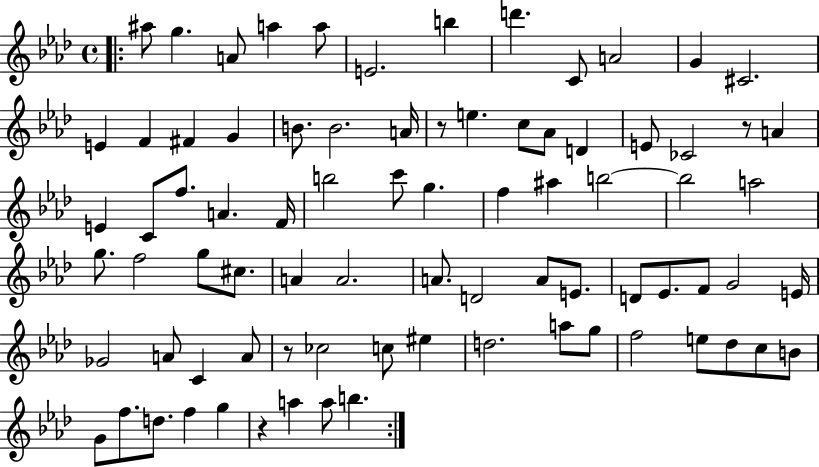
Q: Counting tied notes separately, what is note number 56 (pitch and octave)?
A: A4